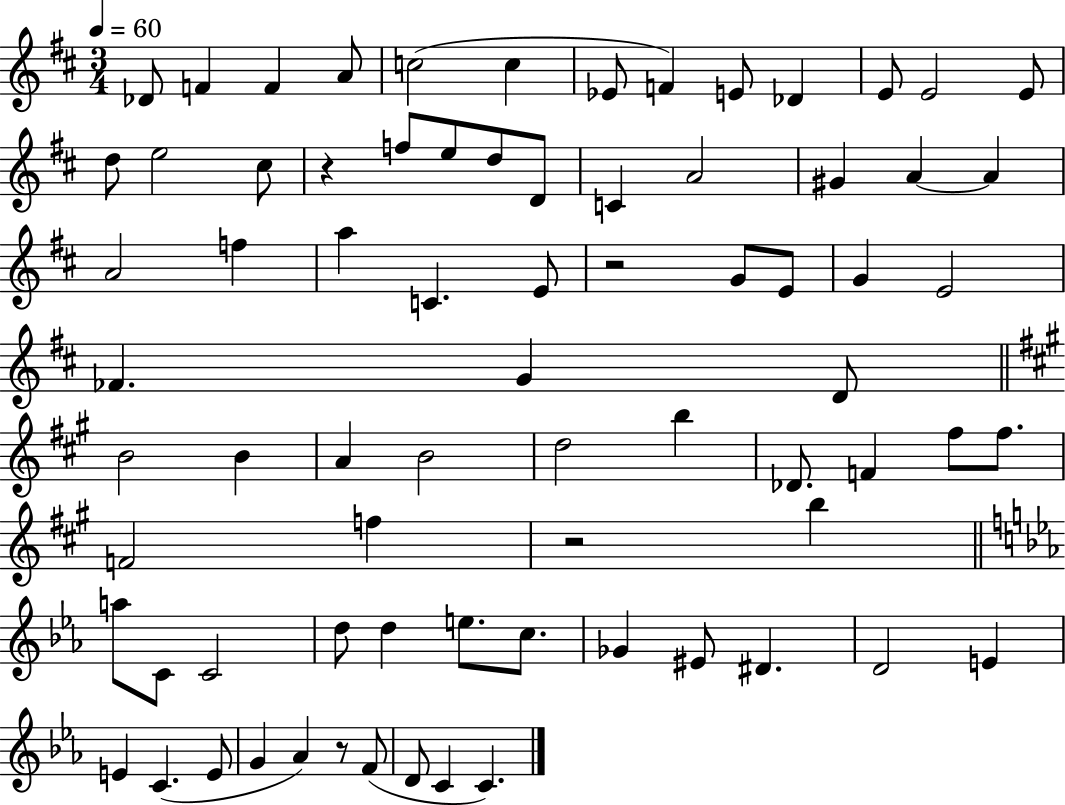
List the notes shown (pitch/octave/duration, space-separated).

Db4/e F4/q F4/q A4/e C5/h C5/q Eb4/e F4/q E4/e Db4/q E4/e E4/h E4/e D5/e E5/h C#5/e R/q F5/e E5/e D5/e D4/e C4/q A4/h G#4/q A4/q A4/q A4/h F5/q A5/q C4/q. E4/e R/h G4/e E4/e G4/q E4/h Fb4/q. G4/q D4/e B4/h B4/q A4/q B4/h D5/h B5/q Db4/e. F4/q F#5/e F#5/e. F4/h F5/q R/h B5/q A5/e C4/e C4/h D5/e D5/q E5/e. C5/e. Gb4/q E#4/e D#4/q. D4/h E4/q E4/q C4/q. E4/e G4/q Ab4/q R/e F4/e D4/e C4/q C4/q.